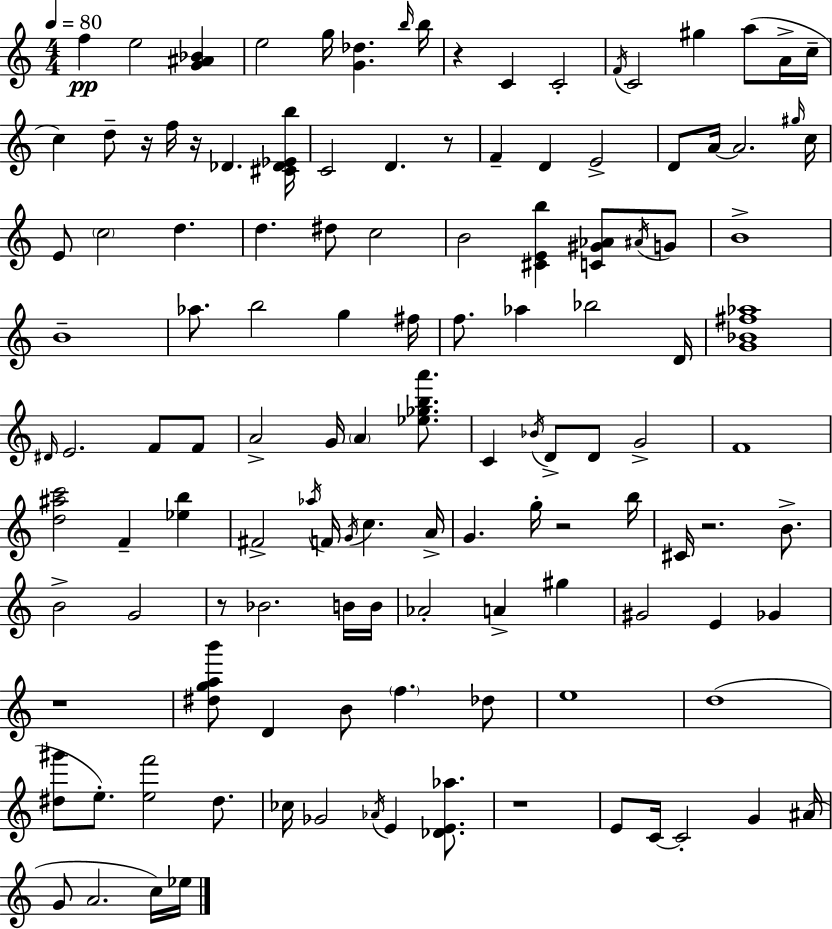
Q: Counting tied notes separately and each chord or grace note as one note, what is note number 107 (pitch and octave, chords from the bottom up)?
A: E4